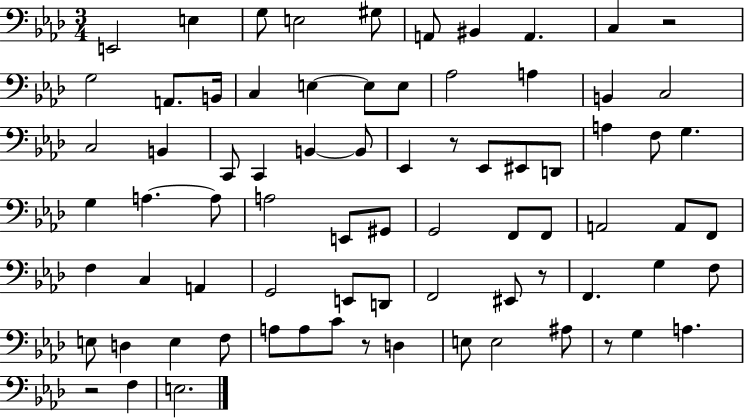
{
  \clef bass
  \numericTimeSignature
  \time 3/4
  \key aes \major
  e,2 e4 | g8 e2 gis8 | a,8 bis,4 a,4. | c4 r2 | \break g2 a,8. b,16 | c4 e4~ e8 e8 | aes2 a4 | b,4 c2 | \break c2 b,4 | c,8 c,4 b,4~ b,8 | ees,4 r8 ees,8 eis,8 d,8 | a4 f8 g4. | \break g4 a4.~ a8 | a2 e,8 gis,8 | g,2 f,8 f,8 | a,2 a,8 f,8 | \break f4 c4 a,4 | g,2 e,8 d,8 | f,2 eis,8 r8 | f,4. g4 f8 | \break e8 d4 e4 f8 | a8 a8 c'8 r8 d4 | e8 e2 ais8 | r8 g4 a4. | \break r2 f4 | e2. | \bar "|."
}